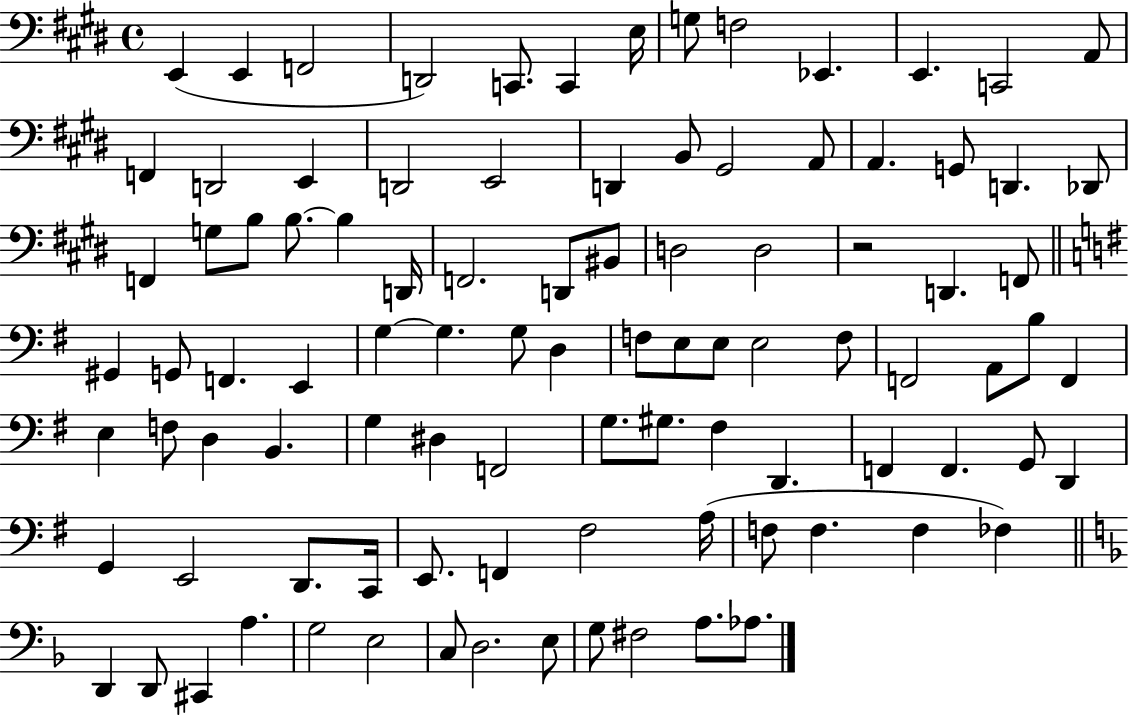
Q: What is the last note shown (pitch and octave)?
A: Ab3